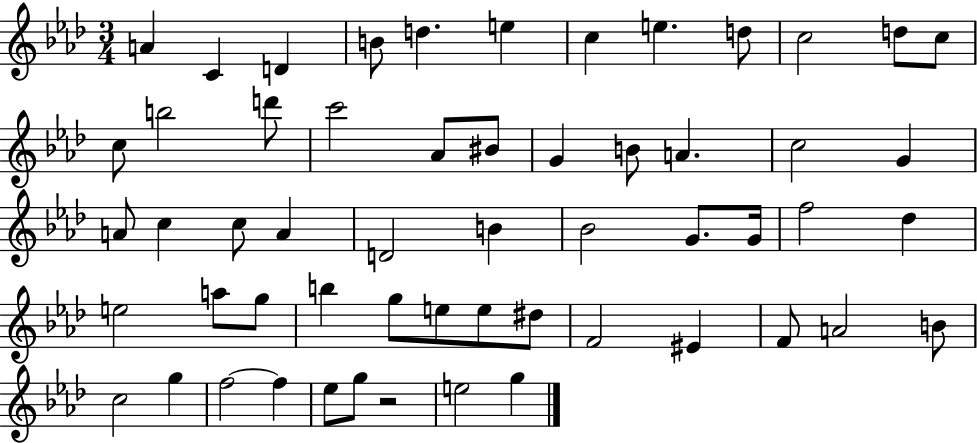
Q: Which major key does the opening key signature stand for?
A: Ab major